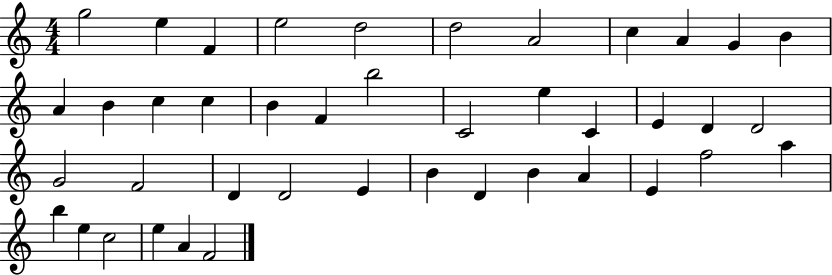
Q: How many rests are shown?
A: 0